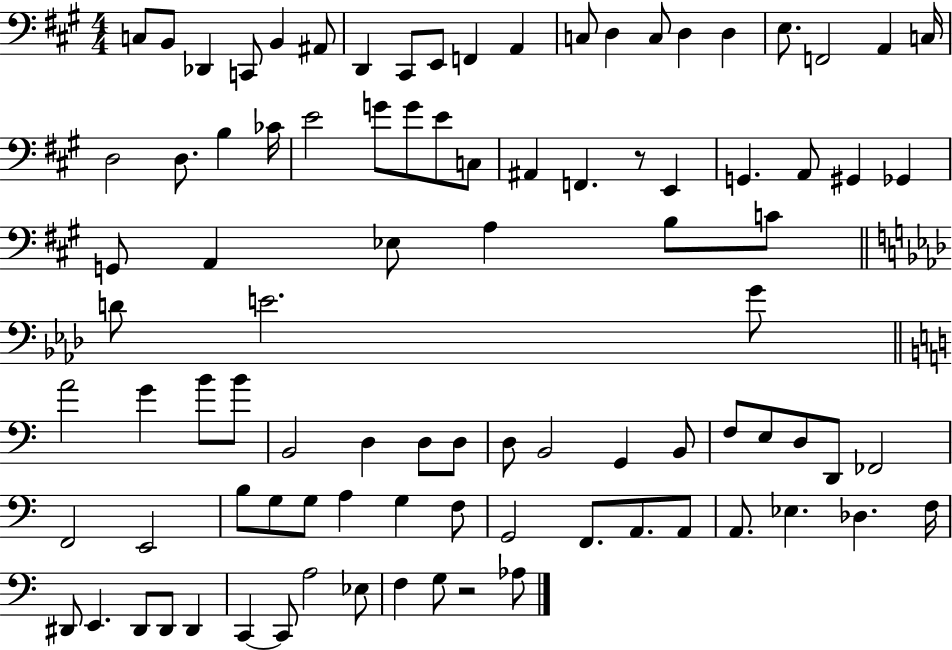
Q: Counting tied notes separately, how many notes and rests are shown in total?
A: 92